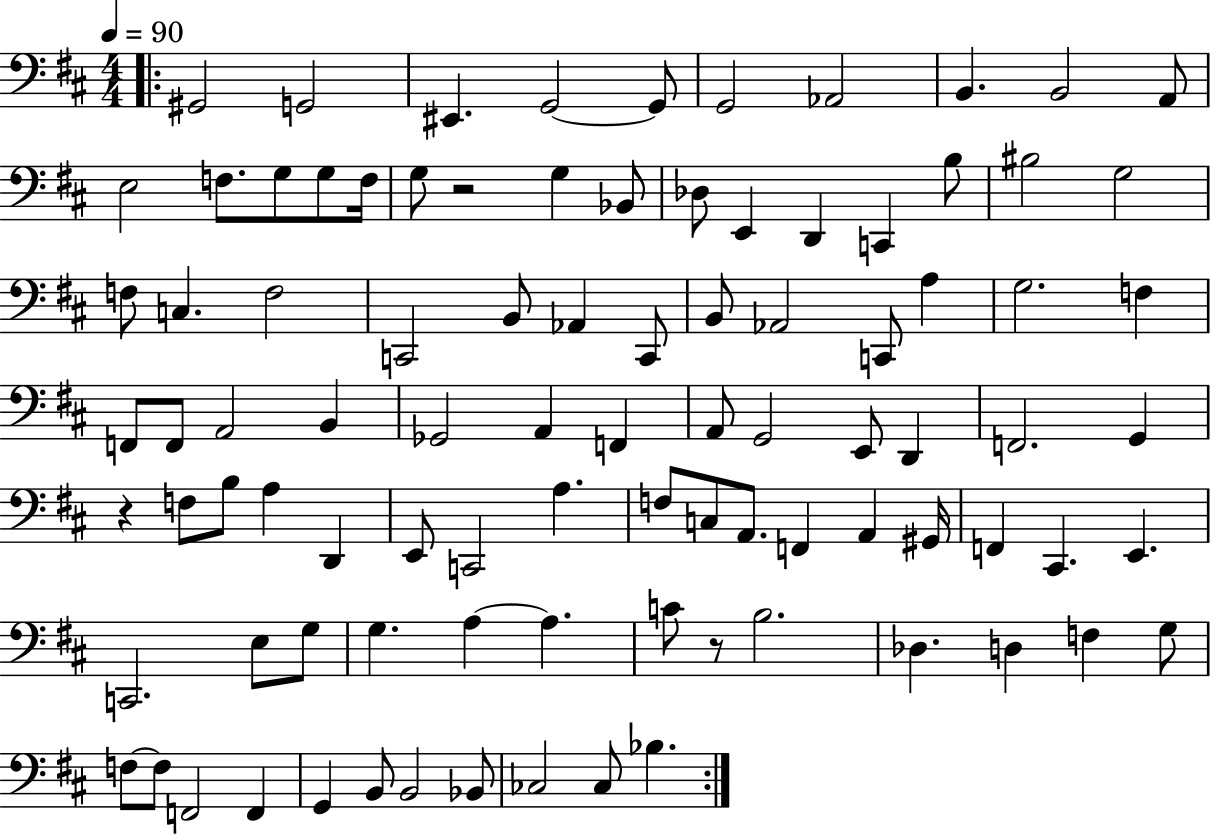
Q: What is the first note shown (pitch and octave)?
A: G#2